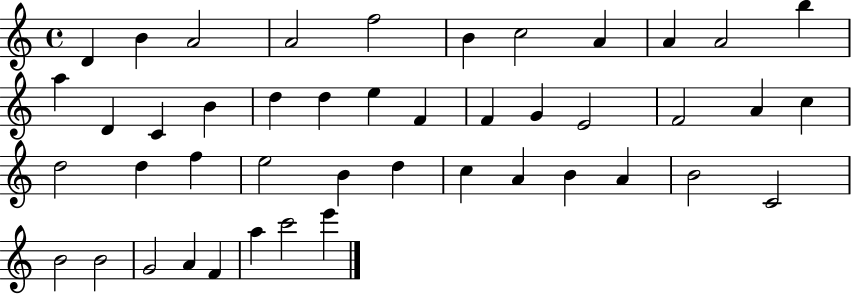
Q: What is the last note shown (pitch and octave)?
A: E6